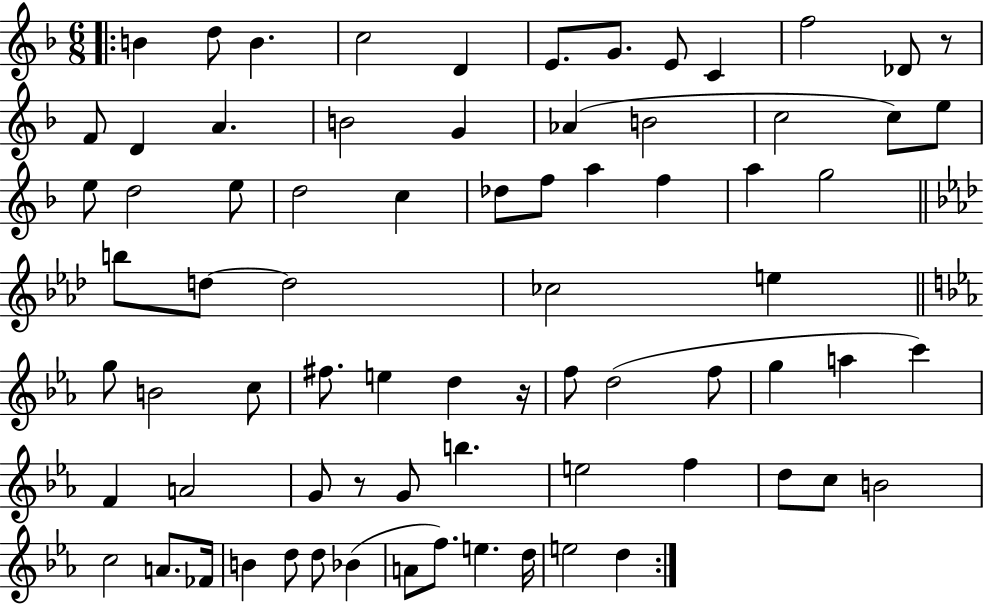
X:1
T:
M:6/8
L:1/8
K:F
|: =B2 d =B3 | c4 D2 | E3/2 G3/2 E C2 | f4 _D z |
F D2 A3 | =B4 G2 | (_A2 =B4 | c4 c) e |
e d4 e | d4 c2 | _d f a2 f2 | a2 g4 ||
K:Fm
=b =d- =d4 | _c4 =e2 ||
K:Eb
g =B4 c | ^f3/2 =e2 d2 z/2 | f (d4 f | g2 =a2 c'2) |
F2 =A4 | G z G =b3 | =e4 f2 | d c =B4 |
c4 =A3/2 _F/2 | =B2 d d (_B2 | =A f3/2) =e3 d/2 | =e4 d2 :|